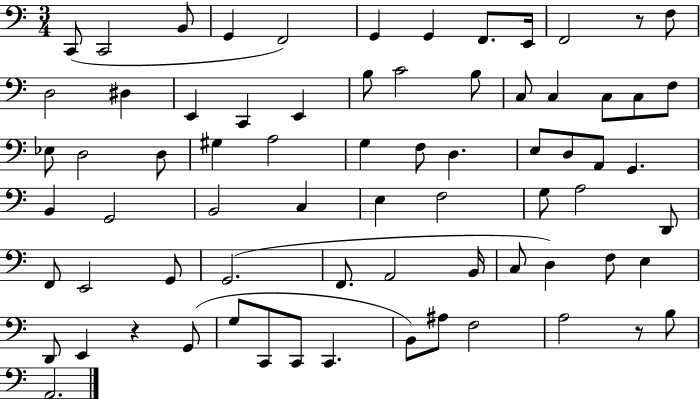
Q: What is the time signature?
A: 3/4